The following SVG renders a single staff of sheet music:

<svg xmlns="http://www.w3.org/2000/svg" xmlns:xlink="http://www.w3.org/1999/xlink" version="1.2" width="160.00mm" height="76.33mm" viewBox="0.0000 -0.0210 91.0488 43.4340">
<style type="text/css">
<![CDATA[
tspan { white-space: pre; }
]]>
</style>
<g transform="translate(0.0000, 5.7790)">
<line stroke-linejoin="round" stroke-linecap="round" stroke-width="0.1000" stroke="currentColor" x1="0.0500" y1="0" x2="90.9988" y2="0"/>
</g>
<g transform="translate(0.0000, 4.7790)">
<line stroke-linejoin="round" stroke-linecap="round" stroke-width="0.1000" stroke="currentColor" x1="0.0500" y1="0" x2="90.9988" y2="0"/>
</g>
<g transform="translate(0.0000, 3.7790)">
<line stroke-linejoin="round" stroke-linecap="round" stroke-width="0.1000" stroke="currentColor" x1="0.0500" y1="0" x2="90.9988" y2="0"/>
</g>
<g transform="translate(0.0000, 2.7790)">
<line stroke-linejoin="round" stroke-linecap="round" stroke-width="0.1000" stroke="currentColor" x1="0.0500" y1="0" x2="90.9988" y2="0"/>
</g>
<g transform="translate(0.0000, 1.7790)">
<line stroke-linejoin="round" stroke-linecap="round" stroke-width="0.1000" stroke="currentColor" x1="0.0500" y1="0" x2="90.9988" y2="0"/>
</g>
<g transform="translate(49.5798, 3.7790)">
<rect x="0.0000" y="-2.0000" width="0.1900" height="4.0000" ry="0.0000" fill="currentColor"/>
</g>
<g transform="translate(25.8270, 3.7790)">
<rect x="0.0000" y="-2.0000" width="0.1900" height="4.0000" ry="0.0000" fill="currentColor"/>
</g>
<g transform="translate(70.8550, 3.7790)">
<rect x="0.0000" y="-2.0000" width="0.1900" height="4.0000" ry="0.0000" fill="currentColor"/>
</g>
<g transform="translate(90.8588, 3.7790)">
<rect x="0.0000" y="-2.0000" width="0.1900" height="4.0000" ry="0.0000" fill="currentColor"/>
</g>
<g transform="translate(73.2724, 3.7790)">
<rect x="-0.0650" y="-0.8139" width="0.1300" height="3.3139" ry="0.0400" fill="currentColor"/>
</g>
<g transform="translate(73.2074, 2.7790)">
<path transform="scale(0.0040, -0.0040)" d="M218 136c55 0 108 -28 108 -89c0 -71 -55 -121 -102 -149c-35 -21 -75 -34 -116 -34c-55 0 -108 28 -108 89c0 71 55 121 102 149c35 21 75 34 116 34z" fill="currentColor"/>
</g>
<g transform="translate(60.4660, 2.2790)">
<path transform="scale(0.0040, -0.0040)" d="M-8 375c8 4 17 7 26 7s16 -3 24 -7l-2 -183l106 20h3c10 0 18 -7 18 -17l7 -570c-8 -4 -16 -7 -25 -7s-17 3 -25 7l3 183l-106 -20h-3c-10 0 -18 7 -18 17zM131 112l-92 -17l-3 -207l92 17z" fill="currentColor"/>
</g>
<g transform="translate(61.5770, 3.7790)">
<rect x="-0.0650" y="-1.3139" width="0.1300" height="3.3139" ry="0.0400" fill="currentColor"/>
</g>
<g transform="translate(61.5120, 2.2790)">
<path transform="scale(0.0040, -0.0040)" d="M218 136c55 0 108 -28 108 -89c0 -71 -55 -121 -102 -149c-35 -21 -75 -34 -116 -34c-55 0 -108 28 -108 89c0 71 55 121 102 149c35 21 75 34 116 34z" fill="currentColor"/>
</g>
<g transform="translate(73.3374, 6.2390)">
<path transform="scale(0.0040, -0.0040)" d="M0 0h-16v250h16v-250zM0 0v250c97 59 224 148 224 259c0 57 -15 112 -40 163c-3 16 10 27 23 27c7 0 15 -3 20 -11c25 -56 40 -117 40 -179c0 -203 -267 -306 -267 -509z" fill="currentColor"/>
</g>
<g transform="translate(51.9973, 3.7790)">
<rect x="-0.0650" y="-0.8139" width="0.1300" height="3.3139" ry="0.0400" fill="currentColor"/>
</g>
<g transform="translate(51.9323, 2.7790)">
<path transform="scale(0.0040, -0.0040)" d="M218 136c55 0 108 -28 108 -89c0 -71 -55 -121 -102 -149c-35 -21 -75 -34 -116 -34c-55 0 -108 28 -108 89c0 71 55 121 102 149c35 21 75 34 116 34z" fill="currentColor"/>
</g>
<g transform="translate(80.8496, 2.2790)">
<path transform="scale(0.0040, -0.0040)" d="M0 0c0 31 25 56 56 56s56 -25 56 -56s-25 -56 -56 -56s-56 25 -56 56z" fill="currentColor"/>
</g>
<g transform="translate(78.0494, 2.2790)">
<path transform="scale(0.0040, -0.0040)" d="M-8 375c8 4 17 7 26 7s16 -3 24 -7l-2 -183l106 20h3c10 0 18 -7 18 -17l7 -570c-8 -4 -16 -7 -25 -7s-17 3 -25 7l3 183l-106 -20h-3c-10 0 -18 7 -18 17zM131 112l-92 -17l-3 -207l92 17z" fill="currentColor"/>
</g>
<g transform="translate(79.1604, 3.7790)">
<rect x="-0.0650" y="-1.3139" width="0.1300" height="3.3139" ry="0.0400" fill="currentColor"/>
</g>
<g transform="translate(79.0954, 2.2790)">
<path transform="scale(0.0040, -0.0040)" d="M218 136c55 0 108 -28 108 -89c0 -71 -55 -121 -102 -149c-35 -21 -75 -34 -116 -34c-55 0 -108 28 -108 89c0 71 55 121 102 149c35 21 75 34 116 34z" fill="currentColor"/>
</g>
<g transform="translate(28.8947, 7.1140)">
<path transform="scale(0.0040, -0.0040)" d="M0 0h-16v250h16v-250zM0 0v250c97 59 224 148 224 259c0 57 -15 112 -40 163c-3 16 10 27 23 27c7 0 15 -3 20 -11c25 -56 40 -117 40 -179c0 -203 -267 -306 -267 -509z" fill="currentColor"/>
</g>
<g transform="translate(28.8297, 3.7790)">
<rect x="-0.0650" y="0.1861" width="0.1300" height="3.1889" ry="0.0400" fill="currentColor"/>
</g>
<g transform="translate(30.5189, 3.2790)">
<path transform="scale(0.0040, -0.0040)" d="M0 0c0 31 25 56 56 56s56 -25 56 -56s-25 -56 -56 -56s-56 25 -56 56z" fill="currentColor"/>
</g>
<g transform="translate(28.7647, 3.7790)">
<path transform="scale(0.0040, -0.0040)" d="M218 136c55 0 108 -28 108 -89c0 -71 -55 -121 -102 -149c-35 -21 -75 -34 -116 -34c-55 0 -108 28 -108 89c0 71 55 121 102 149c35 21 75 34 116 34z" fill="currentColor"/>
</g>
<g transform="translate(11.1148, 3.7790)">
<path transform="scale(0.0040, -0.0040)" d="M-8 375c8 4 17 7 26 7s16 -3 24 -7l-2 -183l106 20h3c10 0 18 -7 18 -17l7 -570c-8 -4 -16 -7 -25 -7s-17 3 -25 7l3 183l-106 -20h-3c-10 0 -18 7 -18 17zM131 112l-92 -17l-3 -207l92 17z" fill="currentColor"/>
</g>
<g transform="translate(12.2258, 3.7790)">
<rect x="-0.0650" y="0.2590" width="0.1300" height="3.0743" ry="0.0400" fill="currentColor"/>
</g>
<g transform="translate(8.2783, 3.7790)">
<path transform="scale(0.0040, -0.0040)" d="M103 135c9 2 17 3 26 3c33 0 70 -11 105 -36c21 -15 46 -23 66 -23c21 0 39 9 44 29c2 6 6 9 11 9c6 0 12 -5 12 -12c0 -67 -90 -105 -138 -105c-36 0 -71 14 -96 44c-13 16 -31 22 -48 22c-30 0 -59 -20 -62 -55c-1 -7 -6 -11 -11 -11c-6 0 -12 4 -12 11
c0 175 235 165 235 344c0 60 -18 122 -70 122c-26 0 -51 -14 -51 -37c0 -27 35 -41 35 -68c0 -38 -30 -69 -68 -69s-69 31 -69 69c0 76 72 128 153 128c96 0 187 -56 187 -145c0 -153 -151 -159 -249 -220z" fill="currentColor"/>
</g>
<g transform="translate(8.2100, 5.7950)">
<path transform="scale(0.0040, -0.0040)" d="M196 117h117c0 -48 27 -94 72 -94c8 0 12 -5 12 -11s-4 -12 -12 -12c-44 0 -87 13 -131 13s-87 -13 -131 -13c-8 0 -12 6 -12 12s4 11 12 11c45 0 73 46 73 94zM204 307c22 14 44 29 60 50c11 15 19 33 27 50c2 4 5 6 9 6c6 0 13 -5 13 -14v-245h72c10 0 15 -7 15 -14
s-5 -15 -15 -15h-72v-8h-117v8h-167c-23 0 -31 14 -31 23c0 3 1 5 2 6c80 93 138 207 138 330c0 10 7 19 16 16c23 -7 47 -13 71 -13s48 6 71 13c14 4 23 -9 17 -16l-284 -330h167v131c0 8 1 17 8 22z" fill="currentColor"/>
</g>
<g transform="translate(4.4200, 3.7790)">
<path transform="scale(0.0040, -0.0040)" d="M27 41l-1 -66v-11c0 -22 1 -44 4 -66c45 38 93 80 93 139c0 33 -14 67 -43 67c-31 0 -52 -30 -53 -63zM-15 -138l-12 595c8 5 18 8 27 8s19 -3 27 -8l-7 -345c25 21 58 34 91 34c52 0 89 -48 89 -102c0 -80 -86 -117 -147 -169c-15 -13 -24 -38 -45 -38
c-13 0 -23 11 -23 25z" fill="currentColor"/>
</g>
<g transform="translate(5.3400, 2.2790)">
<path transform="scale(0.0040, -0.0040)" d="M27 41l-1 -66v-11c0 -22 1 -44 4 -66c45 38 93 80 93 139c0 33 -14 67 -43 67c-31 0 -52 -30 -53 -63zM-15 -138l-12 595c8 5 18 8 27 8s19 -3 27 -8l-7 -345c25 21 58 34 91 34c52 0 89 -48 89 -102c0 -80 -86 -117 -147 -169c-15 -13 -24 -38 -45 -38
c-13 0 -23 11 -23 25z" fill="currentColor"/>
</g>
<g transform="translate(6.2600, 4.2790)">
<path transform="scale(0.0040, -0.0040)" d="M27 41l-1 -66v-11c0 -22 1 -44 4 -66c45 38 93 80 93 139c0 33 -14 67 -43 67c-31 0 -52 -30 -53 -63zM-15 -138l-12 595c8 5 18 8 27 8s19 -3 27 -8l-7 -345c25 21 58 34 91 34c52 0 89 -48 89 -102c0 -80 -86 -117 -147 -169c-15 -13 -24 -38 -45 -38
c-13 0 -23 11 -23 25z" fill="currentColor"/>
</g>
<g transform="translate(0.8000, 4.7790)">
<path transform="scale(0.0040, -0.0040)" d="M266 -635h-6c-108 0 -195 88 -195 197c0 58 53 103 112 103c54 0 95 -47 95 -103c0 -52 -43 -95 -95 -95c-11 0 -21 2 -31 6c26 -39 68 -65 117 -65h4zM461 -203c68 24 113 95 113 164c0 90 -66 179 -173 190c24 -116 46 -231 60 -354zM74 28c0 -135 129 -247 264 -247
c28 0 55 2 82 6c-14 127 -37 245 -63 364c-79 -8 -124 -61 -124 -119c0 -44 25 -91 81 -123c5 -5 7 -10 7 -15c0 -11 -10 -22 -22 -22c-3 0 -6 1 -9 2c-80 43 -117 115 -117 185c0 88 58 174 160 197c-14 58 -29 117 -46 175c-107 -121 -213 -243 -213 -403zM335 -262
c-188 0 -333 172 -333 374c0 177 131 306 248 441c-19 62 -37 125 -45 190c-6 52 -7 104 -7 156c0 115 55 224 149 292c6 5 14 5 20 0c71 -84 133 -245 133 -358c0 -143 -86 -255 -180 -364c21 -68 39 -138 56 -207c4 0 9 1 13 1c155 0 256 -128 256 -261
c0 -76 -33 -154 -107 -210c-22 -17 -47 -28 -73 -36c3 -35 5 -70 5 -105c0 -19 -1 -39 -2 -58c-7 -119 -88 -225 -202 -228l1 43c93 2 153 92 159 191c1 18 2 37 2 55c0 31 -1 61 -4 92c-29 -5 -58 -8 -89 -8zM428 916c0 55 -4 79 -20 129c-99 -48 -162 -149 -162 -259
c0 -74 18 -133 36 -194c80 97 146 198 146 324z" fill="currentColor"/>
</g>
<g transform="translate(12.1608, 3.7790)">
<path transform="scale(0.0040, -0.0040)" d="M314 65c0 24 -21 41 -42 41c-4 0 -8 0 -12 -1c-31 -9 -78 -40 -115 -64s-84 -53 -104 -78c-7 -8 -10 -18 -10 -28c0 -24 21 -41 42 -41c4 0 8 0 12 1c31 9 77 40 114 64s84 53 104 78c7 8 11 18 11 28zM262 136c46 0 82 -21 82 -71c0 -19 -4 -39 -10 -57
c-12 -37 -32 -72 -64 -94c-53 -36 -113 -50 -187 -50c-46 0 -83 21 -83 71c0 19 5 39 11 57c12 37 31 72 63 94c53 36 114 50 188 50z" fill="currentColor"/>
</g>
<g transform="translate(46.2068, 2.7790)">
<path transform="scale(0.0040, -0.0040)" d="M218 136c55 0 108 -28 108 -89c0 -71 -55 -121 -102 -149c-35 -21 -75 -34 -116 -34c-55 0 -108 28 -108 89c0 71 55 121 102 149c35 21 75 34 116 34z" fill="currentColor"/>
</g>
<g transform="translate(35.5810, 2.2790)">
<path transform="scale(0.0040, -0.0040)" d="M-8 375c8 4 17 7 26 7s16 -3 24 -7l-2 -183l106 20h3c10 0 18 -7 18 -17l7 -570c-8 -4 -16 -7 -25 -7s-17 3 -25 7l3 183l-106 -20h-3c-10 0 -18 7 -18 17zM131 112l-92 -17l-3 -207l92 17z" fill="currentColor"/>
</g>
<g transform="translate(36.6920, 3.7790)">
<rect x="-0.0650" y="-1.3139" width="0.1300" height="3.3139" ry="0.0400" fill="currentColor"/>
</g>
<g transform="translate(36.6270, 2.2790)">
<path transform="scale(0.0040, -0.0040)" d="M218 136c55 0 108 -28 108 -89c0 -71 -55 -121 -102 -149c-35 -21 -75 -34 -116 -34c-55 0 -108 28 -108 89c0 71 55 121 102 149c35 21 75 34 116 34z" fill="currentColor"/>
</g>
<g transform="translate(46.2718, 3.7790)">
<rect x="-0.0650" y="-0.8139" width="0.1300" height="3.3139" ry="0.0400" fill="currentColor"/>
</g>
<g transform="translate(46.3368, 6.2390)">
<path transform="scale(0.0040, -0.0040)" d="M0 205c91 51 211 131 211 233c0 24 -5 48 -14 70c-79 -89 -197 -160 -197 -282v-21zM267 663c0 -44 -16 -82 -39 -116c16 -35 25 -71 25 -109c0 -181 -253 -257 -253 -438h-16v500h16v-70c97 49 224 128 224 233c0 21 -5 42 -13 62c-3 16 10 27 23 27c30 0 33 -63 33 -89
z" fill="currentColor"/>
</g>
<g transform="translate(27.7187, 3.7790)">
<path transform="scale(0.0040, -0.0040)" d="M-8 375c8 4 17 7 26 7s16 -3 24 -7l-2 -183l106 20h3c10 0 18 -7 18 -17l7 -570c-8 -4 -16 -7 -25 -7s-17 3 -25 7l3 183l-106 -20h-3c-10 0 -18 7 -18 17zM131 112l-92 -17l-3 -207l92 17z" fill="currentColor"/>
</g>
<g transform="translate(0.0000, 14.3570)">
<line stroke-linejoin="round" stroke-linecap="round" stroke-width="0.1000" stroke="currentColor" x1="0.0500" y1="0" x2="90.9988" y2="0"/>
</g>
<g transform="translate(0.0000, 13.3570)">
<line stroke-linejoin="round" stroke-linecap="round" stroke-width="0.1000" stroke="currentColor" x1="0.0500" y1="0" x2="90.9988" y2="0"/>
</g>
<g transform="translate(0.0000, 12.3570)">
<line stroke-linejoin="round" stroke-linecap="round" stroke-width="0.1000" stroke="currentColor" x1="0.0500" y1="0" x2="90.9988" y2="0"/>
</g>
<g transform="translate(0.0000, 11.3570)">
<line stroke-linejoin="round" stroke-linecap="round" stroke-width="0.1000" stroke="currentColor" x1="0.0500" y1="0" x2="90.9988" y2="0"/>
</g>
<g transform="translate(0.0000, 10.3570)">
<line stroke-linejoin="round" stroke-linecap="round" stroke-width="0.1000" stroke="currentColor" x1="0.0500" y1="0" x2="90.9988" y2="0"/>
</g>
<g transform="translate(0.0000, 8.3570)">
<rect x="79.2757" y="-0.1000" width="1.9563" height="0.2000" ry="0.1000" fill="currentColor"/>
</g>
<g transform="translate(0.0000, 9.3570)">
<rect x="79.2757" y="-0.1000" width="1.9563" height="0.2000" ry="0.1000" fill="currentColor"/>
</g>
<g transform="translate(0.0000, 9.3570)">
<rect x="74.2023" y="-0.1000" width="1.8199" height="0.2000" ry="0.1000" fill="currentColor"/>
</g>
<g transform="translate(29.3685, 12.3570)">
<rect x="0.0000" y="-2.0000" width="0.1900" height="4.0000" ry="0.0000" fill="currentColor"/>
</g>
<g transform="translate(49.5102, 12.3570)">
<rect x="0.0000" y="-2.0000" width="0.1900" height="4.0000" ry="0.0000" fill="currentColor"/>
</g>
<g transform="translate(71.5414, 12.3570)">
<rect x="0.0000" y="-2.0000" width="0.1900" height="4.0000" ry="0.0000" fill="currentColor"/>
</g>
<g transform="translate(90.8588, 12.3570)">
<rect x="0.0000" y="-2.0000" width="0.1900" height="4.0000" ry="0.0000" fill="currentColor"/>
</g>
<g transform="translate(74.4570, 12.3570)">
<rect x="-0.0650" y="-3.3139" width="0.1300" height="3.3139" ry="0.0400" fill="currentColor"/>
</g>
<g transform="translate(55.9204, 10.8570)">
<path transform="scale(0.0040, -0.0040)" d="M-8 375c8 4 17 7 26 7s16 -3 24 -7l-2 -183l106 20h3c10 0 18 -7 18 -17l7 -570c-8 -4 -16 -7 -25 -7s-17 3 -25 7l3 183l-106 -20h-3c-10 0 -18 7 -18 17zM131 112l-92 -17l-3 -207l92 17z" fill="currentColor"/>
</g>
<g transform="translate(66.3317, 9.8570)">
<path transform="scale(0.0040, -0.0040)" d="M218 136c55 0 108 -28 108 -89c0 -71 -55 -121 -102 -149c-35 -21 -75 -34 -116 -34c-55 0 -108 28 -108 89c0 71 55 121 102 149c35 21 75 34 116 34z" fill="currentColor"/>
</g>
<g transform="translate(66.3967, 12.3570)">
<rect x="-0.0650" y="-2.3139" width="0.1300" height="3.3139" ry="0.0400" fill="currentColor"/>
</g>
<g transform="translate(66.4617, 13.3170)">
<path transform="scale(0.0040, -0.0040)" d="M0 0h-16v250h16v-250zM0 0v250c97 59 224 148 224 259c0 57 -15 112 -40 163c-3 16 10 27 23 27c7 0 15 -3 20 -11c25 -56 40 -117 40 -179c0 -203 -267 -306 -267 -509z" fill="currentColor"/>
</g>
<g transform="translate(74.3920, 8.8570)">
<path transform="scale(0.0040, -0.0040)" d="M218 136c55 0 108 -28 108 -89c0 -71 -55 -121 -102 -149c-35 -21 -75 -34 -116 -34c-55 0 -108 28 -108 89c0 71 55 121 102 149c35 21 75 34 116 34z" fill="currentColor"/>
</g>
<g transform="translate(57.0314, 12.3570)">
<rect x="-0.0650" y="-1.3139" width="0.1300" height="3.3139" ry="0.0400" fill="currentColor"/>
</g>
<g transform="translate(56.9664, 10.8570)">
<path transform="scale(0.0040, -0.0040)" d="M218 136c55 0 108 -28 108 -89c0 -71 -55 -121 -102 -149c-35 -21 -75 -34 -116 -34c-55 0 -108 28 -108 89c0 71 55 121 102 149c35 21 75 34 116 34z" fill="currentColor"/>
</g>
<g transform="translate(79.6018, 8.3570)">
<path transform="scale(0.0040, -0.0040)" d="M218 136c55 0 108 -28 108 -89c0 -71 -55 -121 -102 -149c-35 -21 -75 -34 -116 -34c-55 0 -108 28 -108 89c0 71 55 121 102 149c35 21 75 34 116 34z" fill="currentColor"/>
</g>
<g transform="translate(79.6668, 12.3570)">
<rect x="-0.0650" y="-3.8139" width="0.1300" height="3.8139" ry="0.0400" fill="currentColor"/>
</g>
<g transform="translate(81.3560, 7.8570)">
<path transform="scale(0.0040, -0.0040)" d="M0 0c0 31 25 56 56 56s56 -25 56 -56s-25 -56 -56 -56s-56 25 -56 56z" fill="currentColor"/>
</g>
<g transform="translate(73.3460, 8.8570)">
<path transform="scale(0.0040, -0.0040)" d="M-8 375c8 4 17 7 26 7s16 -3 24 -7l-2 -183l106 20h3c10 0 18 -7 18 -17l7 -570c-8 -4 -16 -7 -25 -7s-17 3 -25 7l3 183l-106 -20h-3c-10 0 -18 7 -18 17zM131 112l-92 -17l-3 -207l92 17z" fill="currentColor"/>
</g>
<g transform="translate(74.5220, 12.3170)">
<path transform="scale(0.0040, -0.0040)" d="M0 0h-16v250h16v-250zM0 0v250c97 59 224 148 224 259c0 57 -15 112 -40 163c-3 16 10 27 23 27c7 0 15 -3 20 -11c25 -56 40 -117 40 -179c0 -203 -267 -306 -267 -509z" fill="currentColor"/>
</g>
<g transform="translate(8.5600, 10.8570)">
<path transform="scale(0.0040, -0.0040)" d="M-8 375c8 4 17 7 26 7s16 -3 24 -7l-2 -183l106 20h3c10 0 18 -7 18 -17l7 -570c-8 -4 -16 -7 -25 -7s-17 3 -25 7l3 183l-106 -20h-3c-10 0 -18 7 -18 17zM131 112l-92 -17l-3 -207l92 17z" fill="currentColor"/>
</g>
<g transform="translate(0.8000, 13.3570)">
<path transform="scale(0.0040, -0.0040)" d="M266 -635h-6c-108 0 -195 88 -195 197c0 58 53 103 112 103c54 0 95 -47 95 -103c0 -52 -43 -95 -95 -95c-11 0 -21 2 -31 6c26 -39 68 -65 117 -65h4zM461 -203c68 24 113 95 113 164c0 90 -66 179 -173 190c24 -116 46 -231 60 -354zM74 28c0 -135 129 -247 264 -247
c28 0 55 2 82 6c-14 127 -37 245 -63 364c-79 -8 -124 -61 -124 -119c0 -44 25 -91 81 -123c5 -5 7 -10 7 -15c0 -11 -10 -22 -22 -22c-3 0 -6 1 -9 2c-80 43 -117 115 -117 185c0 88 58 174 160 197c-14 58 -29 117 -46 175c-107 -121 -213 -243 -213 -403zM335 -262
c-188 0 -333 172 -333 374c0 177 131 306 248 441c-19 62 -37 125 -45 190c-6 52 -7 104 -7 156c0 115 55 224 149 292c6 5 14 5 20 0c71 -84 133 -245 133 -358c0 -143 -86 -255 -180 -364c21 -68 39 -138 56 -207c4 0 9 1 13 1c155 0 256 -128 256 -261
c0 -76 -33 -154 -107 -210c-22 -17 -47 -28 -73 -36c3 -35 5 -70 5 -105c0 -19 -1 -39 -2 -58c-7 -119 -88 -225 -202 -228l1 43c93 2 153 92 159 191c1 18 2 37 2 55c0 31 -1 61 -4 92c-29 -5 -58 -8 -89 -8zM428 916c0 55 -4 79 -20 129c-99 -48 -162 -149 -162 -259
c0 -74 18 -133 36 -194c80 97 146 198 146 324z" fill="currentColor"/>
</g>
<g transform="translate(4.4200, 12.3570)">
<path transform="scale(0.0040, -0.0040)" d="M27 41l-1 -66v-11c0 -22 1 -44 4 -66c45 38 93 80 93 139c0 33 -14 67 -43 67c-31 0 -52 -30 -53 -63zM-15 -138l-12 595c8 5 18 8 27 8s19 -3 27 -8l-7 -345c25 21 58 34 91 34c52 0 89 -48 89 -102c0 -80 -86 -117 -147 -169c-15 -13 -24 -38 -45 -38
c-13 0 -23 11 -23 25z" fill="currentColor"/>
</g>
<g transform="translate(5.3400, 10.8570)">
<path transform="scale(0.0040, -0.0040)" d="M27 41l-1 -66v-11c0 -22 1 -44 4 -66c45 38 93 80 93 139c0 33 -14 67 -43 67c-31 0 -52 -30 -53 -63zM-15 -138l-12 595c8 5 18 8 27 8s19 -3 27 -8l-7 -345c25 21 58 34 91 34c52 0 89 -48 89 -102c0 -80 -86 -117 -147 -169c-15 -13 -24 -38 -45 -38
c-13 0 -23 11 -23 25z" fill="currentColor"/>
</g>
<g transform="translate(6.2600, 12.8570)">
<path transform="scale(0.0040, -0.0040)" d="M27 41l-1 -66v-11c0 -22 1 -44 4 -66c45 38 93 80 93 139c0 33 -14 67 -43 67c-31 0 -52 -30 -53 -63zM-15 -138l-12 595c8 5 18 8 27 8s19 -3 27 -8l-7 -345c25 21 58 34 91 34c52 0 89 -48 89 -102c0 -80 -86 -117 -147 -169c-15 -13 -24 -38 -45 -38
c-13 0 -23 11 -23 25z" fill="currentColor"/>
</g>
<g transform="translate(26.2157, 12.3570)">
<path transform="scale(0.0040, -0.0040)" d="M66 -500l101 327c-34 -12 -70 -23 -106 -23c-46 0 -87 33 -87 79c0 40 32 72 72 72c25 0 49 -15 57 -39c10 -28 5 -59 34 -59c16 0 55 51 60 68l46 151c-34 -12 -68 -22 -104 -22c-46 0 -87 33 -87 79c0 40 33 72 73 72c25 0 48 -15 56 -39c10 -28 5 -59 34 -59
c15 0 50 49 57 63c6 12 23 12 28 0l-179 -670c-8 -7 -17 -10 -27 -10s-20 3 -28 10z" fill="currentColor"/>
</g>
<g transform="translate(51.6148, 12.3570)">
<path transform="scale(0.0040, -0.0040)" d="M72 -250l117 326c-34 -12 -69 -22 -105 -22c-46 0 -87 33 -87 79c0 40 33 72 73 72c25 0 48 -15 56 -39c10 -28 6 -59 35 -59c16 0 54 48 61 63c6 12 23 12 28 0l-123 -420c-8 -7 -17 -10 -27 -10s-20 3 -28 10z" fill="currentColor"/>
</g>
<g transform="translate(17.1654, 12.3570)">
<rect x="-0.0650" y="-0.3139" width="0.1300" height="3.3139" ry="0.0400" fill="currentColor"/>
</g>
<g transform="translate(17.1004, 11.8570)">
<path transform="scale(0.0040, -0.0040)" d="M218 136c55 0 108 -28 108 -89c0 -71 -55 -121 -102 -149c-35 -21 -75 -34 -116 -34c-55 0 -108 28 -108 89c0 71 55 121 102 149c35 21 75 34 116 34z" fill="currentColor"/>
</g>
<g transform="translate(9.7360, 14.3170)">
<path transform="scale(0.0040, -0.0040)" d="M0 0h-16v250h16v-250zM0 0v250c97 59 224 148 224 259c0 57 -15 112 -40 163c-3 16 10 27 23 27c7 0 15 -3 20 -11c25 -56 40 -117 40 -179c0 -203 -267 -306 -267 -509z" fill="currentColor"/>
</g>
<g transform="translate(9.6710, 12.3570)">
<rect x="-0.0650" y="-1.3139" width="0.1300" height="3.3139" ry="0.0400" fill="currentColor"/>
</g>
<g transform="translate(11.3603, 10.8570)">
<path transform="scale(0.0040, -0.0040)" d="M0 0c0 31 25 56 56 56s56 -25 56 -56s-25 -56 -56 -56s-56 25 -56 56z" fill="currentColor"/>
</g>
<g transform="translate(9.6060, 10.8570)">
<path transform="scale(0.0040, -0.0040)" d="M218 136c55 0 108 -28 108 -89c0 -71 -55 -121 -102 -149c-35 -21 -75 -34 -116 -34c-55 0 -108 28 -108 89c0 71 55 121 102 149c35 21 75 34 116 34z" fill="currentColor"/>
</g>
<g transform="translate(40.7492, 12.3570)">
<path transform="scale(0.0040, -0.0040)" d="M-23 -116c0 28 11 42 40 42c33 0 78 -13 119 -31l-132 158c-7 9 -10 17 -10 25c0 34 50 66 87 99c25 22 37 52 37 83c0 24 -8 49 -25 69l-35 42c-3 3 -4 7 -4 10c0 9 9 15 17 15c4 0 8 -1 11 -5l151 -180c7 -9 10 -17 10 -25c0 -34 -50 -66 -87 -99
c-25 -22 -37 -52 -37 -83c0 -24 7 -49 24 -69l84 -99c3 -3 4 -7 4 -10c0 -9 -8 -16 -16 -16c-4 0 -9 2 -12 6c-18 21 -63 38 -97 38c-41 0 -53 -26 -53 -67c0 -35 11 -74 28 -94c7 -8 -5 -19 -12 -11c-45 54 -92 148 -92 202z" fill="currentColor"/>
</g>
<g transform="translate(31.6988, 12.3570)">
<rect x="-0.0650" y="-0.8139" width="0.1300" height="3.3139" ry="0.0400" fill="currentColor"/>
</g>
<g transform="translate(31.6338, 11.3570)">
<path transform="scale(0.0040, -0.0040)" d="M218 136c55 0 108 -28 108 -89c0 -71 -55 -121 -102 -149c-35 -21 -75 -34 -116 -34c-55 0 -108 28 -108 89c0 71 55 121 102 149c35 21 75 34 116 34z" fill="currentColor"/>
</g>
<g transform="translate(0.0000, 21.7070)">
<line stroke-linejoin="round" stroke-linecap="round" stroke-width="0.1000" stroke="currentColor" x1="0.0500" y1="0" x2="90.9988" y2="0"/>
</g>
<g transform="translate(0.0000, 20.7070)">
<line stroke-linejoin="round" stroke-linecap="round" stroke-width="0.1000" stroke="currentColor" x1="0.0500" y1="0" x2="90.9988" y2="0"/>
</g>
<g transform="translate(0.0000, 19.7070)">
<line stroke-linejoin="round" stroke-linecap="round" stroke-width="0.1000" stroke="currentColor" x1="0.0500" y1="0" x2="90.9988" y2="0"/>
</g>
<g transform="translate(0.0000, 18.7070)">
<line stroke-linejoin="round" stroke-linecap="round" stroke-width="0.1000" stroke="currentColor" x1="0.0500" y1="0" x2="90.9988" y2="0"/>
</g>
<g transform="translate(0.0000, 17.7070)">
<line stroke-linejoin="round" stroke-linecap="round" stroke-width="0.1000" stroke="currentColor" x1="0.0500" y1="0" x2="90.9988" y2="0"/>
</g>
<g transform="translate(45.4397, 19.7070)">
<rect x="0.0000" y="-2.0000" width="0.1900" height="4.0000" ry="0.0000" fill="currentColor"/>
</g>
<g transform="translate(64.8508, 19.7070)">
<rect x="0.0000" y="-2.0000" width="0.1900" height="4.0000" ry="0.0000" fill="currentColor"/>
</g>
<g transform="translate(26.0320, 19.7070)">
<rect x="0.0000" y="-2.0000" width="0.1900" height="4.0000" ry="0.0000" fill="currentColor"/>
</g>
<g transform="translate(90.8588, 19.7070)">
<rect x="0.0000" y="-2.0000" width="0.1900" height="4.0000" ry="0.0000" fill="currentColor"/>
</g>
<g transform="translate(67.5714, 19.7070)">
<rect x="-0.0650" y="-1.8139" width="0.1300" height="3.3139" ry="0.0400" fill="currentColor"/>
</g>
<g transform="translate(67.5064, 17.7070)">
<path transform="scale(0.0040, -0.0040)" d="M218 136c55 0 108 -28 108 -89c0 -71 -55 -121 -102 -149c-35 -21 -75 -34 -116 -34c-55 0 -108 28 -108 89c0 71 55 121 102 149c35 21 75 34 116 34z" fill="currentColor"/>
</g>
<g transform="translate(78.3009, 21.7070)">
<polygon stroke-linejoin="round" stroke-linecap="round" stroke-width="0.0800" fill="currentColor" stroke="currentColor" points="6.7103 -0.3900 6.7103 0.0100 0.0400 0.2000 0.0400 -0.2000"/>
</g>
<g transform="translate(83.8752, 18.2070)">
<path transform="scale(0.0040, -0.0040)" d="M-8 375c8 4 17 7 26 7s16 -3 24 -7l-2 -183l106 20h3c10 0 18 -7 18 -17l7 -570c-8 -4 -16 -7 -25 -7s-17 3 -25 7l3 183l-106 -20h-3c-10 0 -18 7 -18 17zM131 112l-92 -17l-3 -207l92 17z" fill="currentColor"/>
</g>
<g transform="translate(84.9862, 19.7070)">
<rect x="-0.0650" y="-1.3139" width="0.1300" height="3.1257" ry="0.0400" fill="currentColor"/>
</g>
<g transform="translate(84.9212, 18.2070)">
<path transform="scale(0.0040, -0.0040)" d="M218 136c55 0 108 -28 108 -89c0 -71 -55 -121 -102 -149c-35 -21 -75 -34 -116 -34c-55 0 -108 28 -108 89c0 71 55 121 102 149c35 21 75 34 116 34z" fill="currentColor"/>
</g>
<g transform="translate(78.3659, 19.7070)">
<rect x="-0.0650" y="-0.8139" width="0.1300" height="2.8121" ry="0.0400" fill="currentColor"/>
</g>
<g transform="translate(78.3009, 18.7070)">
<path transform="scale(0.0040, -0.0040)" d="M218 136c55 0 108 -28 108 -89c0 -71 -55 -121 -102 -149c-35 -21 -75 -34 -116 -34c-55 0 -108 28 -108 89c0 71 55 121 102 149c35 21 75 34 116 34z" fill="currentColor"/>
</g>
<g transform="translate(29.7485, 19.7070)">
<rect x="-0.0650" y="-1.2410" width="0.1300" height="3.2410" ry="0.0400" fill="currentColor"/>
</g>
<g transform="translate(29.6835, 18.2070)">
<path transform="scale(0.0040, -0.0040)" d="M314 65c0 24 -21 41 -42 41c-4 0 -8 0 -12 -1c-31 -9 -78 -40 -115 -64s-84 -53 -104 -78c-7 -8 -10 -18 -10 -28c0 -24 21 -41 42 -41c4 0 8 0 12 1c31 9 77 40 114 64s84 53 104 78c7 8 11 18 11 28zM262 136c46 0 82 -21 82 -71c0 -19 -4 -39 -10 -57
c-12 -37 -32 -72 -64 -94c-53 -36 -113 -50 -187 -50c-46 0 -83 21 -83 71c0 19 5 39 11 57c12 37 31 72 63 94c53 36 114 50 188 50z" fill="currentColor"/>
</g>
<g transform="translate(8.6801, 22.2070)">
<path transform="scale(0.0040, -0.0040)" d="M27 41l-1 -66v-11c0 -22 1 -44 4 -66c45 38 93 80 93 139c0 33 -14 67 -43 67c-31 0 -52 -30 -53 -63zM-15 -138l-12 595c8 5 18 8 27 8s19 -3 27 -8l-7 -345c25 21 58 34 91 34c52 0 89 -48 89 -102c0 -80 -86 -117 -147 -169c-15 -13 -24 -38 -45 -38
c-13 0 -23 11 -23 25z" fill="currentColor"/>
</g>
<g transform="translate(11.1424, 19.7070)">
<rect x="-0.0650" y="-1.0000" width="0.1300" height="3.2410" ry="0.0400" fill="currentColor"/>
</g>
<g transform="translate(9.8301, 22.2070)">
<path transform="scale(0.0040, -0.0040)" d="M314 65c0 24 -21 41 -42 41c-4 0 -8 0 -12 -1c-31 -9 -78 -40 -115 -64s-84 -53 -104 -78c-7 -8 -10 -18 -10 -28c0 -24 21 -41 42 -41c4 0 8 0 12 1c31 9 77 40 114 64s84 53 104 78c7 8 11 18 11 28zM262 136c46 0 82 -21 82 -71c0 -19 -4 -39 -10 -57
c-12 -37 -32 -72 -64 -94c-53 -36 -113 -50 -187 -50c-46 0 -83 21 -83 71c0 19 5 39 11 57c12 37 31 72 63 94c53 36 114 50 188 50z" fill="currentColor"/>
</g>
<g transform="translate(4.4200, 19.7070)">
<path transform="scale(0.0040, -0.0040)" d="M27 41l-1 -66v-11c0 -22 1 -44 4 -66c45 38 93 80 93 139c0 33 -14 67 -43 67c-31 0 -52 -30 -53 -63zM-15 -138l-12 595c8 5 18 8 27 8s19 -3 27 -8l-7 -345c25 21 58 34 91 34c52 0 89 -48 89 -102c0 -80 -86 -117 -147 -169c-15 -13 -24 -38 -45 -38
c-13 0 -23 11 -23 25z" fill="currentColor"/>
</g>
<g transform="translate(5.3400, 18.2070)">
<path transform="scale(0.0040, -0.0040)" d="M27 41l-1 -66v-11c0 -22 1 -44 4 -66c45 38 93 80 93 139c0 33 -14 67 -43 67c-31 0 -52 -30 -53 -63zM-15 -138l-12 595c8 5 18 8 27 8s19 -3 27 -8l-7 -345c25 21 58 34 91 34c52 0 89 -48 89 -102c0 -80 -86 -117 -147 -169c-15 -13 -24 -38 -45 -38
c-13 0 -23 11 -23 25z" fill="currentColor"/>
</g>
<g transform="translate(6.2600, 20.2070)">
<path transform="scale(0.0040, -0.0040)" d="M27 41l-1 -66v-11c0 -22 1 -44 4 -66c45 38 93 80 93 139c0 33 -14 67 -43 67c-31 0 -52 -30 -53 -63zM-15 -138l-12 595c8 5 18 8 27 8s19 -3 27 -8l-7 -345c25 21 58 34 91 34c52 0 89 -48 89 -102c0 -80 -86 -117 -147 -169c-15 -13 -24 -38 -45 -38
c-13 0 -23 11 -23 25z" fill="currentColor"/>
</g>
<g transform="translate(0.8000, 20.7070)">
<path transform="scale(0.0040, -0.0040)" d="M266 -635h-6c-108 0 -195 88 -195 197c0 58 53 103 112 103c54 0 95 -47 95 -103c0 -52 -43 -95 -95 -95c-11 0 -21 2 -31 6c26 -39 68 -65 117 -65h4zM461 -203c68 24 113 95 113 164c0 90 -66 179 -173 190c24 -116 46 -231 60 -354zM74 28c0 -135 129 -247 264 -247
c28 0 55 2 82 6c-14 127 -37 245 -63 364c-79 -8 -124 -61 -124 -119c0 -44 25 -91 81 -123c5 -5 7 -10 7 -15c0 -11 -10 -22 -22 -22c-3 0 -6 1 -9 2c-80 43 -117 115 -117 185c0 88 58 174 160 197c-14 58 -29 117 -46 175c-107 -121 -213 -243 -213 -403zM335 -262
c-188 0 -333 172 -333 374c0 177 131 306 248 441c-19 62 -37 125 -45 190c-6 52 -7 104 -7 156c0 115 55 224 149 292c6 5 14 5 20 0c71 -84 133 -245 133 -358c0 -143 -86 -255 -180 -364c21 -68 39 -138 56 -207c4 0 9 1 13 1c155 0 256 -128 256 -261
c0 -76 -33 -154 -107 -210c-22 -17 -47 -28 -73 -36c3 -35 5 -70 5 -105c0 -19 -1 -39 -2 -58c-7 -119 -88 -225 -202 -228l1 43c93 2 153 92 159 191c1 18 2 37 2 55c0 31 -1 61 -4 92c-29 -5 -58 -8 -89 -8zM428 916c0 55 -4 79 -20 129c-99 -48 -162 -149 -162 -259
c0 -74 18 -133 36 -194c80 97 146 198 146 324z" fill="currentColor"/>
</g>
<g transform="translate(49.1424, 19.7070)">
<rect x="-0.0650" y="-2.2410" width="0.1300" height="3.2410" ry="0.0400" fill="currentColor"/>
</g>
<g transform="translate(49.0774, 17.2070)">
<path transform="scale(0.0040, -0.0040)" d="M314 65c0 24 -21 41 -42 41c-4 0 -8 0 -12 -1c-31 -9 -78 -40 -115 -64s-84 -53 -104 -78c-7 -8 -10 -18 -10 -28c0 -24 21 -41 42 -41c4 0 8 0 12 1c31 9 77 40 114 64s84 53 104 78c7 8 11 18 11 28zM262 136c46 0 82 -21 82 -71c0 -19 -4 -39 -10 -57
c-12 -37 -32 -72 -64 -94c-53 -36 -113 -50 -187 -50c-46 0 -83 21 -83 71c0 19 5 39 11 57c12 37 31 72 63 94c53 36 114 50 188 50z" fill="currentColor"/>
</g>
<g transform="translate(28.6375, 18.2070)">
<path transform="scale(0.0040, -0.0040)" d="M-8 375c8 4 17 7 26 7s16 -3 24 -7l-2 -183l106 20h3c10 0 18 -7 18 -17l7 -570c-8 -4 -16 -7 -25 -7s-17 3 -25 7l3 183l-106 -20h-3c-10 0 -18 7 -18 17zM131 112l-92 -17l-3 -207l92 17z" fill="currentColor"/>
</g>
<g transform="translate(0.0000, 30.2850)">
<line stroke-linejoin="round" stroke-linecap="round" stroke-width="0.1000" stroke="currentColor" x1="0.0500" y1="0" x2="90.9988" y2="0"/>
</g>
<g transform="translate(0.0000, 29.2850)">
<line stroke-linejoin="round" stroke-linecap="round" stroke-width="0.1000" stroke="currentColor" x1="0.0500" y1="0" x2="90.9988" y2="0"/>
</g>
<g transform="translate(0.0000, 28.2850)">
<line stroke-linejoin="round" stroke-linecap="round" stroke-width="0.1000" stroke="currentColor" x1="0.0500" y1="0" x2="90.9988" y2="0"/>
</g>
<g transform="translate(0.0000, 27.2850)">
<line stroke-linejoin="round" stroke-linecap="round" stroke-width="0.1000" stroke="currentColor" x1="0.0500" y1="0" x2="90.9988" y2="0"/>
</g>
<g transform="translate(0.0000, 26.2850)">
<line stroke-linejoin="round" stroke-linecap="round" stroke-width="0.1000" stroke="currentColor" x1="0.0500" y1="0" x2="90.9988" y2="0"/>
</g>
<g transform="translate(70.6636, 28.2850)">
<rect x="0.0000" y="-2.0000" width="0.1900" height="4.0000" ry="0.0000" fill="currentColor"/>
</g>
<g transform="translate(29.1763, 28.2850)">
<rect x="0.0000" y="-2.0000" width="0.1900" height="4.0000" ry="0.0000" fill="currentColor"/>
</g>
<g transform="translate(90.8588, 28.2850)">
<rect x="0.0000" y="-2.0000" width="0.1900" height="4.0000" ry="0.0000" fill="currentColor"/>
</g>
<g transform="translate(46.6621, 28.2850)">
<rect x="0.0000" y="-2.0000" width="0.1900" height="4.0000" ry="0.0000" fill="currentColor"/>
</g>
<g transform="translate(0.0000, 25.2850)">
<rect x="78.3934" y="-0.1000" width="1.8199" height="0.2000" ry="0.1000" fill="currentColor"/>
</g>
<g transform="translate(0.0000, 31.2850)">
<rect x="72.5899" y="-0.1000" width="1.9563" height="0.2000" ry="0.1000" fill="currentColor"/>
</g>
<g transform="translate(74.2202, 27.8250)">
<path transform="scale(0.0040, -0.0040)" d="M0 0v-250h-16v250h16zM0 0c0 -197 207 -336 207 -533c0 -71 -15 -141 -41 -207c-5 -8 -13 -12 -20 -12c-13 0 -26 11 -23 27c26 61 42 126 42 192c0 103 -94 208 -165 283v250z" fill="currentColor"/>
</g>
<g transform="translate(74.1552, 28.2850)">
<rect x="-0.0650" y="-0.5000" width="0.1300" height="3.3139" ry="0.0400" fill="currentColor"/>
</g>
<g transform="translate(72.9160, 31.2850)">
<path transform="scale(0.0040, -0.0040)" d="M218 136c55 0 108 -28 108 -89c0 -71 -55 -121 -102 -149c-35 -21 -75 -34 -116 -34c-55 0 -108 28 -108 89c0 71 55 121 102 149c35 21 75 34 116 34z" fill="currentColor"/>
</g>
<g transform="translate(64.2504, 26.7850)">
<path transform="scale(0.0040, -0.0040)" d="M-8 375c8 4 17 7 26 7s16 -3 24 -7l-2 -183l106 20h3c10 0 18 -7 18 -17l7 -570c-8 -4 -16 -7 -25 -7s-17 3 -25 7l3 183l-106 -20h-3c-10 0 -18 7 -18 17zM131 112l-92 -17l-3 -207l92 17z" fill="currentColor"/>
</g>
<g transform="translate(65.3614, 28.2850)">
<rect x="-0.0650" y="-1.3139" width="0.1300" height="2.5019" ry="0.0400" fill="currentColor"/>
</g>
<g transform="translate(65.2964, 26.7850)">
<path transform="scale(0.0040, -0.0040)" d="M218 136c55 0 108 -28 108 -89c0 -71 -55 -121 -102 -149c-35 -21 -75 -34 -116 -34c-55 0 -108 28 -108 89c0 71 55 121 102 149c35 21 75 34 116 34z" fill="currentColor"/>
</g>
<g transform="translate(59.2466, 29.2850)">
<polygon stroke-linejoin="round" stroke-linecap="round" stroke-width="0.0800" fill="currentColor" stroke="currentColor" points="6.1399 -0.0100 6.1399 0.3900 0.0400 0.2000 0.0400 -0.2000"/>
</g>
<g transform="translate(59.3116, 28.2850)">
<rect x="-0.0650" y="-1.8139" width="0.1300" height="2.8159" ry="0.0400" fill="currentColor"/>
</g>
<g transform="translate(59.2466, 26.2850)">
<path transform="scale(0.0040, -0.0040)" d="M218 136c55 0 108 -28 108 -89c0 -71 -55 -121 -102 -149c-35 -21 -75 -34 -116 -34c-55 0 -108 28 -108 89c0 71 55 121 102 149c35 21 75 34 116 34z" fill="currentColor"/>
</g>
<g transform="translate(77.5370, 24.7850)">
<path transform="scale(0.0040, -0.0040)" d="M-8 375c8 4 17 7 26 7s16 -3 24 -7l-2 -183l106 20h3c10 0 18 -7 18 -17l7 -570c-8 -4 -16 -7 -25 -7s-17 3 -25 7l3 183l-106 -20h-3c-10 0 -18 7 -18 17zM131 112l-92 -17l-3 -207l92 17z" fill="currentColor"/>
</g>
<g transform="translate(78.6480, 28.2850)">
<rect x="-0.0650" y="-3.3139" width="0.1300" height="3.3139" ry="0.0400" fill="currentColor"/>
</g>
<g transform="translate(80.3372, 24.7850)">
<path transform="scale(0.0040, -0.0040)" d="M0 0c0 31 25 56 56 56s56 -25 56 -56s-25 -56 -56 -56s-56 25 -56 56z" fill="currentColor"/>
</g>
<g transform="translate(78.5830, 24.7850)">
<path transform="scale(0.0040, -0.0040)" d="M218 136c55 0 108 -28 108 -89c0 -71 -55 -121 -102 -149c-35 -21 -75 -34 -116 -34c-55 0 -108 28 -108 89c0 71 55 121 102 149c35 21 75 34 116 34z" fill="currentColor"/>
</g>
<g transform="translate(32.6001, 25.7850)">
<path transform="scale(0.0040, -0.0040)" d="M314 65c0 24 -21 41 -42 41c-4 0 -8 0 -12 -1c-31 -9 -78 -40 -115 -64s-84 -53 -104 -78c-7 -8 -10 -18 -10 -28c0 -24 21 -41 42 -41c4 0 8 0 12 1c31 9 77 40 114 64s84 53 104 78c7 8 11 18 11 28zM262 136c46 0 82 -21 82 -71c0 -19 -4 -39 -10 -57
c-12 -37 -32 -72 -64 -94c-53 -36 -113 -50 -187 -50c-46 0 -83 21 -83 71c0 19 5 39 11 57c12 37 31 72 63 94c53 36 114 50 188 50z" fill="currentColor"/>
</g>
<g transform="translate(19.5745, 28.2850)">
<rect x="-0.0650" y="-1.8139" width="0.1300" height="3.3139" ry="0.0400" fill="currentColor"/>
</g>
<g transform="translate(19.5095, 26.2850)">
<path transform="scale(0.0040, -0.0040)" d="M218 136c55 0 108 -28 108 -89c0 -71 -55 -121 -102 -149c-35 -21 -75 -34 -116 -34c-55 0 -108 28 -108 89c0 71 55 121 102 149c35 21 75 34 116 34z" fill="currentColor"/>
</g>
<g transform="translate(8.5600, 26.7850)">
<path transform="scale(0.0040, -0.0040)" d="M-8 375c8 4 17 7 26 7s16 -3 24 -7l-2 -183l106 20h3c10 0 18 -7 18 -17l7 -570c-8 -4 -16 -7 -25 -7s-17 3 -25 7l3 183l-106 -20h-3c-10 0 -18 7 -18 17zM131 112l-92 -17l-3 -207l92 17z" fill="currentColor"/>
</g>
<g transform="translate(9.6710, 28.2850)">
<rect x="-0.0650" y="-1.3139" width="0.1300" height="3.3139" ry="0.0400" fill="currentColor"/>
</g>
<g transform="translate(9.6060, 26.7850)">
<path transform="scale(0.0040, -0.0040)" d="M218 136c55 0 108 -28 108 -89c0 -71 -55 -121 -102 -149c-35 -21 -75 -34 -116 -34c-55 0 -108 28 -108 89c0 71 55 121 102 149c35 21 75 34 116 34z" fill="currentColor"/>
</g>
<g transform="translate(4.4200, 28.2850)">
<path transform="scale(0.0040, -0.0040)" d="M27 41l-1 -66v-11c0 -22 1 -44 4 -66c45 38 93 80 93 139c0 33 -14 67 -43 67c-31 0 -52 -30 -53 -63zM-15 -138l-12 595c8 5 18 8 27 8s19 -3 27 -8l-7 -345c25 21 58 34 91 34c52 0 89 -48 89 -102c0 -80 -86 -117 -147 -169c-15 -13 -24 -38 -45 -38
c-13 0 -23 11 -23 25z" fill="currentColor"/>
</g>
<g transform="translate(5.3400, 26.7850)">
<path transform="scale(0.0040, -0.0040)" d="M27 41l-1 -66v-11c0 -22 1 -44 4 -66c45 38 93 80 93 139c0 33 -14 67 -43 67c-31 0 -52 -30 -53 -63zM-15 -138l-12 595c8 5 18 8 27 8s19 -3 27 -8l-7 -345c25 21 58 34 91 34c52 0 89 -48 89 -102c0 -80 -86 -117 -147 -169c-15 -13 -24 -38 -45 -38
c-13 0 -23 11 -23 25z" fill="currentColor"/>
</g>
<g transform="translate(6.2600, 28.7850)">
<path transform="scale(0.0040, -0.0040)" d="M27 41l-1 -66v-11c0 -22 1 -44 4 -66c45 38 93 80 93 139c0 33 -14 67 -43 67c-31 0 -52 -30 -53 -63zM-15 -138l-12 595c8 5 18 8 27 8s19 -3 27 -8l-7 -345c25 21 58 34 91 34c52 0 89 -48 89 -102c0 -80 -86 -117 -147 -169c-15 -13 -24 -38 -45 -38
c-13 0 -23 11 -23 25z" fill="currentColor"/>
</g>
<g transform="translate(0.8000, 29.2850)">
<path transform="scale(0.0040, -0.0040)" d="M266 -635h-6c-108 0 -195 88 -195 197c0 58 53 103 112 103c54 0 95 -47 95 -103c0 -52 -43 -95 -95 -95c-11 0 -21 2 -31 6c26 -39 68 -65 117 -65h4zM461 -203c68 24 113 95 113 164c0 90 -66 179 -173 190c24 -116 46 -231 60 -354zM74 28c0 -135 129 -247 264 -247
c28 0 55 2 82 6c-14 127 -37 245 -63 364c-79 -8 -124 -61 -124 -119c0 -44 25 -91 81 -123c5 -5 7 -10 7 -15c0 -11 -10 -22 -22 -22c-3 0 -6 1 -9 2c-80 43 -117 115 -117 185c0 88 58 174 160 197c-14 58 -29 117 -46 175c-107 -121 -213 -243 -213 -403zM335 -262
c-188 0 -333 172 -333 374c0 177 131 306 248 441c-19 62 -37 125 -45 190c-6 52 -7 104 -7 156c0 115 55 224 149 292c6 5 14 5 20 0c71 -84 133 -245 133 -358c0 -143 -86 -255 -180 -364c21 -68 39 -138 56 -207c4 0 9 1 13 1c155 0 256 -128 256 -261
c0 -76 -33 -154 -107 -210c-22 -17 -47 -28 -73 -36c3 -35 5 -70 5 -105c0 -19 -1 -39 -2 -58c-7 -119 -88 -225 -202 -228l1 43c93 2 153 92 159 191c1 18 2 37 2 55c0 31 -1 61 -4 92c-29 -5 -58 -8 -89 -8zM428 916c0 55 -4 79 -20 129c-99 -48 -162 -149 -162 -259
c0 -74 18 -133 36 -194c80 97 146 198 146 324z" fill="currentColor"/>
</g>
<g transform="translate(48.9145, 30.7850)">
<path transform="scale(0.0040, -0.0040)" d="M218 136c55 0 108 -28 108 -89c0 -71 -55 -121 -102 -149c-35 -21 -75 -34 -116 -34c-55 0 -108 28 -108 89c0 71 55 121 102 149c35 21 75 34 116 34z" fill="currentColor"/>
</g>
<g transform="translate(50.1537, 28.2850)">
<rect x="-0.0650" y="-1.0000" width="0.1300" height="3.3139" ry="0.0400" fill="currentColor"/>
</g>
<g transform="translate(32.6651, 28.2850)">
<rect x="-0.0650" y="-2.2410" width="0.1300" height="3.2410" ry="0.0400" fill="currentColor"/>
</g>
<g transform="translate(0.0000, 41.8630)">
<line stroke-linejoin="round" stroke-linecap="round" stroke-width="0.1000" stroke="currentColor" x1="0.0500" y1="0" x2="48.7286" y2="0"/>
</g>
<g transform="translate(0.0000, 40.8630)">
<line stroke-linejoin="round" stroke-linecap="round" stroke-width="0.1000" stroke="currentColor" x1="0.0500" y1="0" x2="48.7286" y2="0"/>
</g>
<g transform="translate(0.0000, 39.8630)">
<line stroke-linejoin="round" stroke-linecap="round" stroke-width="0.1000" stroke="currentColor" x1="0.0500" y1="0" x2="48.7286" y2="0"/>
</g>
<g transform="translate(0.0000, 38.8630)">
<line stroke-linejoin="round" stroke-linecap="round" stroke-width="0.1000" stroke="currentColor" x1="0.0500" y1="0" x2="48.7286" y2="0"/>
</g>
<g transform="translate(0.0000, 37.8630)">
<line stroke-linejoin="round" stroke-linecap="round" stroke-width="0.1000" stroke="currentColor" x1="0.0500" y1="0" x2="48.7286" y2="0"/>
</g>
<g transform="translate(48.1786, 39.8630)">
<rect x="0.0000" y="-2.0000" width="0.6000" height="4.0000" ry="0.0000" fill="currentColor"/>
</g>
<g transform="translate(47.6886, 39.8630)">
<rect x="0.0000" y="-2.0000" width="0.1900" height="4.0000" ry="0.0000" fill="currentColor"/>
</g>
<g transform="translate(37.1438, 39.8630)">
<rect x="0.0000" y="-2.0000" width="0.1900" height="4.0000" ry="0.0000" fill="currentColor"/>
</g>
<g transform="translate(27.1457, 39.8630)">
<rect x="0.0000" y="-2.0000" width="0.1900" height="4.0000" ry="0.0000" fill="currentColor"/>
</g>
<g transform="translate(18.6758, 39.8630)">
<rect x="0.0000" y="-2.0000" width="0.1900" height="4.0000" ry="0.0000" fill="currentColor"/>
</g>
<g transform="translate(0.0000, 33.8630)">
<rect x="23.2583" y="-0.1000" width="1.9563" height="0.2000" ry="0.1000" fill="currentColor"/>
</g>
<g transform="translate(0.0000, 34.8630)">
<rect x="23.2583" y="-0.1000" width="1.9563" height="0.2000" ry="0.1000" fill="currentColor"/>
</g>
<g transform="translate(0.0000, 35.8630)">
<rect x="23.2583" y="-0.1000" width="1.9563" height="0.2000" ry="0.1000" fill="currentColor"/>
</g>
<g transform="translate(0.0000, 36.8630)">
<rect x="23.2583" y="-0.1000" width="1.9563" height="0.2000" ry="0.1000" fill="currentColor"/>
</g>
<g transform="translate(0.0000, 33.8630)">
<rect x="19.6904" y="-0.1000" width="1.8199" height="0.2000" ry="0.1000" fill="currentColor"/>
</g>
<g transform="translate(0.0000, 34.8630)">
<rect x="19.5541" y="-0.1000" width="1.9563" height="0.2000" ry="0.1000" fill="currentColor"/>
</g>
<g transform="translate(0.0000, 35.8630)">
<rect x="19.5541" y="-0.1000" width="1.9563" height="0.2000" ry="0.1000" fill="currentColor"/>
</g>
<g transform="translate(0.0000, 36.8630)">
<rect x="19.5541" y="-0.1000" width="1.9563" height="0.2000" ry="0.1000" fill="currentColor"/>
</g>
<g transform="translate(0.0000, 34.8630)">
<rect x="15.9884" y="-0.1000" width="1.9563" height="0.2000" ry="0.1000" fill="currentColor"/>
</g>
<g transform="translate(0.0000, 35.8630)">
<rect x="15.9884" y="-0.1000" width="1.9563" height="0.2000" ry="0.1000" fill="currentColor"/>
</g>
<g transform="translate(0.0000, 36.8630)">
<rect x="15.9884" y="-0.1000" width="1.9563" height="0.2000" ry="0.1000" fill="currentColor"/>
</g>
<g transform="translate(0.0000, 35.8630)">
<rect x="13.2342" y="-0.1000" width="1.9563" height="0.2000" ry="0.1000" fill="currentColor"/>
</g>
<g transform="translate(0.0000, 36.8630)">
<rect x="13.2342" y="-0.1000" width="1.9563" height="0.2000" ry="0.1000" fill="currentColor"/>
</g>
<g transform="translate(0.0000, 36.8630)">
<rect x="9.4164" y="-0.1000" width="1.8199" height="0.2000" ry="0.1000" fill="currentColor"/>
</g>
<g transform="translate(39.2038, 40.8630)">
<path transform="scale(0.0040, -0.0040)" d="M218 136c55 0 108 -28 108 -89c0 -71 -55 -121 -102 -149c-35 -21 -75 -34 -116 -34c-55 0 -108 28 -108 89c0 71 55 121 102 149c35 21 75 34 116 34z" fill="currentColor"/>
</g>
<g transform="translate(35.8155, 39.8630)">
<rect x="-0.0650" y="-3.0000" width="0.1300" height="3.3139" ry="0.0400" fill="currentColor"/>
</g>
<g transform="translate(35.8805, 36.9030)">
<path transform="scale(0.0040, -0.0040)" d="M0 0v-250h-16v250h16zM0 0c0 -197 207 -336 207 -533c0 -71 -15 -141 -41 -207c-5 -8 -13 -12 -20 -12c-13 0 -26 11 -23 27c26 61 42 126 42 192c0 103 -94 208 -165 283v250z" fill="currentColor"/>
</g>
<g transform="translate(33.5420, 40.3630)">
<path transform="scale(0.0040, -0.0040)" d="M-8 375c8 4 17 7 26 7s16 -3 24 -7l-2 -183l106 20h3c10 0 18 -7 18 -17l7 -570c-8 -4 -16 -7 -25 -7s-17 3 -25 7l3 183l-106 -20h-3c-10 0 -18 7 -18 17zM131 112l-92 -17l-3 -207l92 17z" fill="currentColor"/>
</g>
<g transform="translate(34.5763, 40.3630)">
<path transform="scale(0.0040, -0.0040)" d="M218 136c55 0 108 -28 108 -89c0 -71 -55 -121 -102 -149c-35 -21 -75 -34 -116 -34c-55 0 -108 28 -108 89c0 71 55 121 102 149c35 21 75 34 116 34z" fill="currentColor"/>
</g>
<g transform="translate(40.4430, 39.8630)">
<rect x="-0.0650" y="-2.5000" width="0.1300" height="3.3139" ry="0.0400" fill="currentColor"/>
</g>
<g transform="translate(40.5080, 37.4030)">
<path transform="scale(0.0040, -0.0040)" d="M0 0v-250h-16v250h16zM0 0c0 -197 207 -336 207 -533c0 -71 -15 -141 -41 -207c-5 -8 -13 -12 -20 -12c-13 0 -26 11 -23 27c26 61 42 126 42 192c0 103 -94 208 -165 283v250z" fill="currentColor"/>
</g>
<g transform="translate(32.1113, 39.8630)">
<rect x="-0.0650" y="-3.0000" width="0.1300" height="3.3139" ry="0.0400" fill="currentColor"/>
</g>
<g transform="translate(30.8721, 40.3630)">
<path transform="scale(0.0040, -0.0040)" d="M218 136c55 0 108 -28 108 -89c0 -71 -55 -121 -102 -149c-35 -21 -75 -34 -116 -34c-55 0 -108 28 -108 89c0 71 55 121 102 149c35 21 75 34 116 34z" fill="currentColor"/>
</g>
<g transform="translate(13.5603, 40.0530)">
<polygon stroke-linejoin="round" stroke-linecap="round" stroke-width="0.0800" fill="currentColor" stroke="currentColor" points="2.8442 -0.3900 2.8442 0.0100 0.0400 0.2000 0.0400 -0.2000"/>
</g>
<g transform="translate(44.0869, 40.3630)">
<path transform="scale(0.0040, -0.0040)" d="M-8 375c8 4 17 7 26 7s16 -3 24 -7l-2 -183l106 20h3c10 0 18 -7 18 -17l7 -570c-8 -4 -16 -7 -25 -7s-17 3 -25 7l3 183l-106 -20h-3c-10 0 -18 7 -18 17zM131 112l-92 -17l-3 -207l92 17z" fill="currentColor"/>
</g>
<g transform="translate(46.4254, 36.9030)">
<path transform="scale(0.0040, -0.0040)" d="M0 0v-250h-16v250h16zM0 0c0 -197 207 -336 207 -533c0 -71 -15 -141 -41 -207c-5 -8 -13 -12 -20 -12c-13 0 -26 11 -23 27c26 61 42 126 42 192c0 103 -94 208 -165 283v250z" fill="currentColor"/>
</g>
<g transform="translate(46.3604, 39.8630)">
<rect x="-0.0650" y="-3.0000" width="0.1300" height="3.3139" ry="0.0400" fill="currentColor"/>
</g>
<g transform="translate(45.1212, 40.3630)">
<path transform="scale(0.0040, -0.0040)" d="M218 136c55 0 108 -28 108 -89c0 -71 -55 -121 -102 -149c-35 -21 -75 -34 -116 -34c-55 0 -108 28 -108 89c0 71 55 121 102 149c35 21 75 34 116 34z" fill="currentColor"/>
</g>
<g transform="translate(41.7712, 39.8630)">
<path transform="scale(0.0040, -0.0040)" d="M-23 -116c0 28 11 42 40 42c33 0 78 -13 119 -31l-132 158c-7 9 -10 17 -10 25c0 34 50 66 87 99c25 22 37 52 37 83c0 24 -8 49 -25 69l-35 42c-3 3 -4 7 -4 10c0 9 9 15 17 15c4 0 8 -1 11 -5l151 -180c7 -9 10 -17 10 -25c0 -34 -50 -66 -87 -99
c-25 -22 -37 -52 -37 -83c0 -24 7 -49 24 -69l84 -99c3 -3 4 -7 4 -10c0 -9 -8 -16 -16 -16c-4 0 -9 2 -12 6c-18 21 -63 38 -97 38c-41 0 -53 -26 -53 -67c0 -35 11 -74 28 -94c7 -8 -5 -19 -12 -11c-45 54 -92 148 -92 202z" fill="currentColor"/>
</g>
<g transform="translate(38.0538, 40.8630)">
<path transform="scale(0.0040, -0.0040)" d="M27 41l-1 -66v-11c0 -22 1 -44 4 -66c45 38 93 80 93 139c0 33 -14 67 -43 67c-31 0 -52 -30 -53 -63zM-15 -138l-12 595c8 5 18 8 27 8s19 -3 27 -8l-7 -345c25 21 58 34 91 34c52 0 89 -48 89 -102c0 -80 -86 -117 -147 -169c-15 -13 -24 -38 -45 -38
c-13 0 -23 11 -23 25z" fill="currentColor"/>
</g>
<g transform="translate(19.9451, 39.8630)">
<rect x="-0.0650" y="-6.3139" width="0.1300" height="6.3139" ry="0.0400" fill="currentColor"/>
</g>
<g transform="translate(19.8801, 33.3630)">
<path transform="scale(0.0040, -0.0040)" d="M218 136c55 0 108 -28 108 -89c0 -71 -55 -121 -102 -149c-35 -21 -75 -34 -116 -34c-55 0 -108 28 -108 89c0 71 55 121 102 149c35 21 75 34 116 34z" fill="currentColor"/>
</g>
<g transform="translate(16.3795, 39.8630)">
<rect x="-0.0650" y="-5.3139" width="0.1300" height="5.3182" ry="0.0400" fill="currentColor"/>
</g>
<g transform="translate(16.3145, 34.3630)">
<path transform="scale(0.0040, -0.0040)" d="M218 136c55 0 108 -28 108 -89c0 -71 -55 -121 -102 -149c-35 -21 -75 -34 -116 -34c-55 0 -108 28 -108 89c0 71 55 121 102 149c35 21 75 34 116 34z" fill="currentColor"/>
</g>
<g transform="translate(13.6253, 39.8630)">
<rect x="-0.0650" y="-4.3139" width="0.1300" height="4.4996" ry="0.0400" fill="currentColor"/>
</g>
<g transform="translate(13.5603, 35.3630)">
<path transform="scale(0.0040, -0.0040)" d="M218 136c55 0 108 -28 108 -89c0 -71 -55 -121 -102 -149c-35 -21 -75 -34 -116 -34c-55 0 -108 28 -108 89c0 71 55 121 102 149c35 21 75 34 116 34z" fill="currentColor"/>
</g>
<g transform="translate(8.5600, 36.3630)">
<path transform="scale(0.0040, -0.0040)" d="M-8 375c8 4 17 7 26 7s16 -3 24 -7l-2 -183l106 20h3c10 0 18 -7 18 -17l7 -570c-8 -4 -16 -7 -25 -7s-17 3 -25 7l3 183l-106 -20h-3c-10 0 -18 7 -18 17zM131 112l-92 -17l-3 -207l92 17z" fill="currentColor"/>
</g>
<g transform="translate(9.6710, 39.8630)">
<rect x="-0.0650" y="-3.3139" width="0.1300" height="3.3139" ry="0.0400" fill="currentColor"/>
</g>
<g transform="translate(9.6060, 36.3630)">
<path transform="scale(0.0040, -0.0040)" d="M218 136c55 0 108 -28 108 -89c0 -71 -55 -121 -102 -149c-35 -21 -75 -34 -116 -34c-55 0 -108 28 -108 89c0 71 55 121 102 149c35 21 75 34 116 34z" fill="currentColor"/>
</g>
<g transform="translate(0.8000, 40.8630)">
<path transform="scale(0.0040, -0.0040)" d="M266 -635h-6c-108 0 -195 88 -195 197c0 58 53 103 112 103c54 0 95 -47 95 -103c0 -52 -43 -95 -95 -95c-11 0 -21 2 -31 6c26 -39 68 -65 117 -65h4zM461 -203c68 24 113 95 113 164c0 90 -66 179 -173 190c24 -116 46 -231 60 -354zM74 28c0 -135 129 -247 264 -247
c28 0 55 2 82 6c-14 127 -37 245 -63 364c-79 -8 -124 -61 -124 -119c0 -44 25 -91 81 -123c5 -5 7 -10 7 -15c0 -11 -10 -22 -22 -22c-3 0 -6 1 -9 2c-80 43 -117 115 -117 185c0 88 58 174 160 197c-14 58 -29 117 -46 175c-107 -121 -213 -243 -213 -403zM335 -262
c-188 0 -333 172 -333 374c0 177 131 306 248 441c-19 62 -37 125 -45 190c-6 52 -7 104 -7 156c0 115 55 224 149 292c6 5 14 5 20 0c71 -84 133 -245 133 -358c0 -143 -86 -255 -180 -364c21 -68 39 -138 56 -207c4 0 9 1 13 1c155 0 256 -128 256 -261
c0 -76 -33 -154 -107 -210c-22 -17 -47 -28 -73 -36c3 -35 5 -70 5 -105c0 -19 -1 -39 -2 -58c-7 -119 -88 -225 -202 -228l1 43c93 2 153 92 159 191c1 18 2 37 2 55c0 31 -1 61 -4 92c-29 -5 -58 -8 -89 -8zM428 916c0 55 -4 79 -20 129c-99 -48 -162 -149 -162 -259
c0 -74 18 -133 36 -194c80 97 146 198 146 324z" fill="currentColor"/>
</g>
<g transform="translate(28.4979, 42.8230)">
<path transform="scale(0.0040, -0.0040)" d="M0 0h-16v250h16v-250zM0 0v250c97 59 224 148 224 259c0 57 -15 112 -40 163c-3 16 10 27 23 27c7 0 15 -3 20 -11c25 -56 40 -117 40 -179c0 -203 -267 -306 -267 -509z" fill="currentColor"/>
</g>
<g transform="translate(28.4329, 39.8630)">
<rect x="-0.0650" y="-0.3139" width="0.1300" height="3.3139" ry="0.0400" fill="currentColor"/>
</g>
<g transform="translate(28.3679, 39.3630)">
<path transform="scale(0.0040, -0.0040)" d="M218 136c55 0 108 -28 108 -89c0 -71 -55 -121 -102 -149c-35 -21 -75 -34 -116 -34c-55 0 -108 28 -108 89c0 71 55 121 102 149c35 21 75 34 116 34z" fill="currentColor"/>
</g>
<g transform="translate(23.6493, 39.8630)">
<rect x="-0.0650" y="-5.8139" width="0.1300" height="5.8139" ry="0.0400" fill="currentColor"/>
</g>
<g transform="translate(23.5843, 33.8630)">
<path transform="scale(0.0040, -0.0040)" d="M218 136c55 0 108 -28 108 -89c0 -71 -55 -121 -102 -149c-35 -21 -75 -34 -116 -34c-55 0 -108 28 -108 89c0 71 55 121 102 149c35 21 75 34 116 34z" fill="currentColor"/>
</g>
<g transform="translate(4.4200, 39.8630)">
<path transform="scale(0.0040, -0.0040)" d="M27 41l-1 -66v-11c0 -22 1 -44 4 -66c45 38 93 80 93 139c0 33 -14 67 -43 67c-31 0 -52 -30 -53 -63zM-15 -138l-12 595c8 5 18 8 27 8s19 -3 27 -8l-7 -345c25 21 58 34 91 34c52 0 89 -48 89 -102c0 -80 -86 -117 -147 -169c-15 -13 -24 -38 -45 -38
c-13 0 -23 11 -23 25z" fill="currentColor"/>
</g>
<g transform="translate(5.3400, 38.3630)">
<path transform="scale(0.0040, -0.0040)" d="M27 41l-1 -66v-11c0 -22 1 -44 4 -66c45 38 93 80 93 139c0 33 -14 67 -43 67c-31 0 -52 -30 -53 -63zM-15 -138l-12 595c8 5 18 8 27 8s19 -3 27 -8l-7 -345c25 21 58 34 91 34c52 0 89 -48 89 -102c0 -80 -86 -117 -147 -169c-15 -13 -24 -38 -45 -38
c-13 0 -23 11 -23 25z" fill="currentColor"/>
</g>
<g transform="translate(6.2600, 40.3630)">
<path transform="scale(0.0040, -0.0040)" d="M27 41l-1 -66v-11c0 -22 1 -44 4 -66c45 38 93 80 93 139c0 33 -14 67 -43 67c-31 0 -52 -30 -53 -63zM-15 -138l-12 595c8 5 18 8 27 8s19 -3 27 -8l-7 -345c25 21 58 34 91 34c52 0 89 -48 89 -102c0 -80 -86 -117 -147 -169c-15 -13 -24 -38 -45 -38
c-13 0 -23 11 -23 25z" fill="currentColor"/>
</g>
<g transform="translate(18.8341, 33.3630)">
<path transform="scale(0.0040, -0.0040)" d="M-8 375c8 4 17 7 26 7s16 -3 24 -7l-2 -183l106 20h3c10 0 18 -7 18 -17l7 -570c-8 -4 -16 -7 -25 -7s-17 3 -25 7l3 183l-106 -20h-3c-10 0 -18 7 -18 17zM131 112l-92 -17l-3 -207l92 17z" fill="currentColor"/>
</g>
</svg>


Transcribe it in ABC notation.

X:1
T:
M:2/4
L:1/8
K:Eb
=B4 | =B3/2 =e2 d/2 | d2 =e2 | d =e3 |
=e3/2 c2 z/2 | d2 z2 | z =e2 g | =b c'3 |
_D4 | =e4 | g4 | f2 d =e |
=e2 f2 | g4 | D2 f =e | C =b3 |
=b2 d' f' | =a'2 g'2 | c A2 =A | _G z2 =A |]